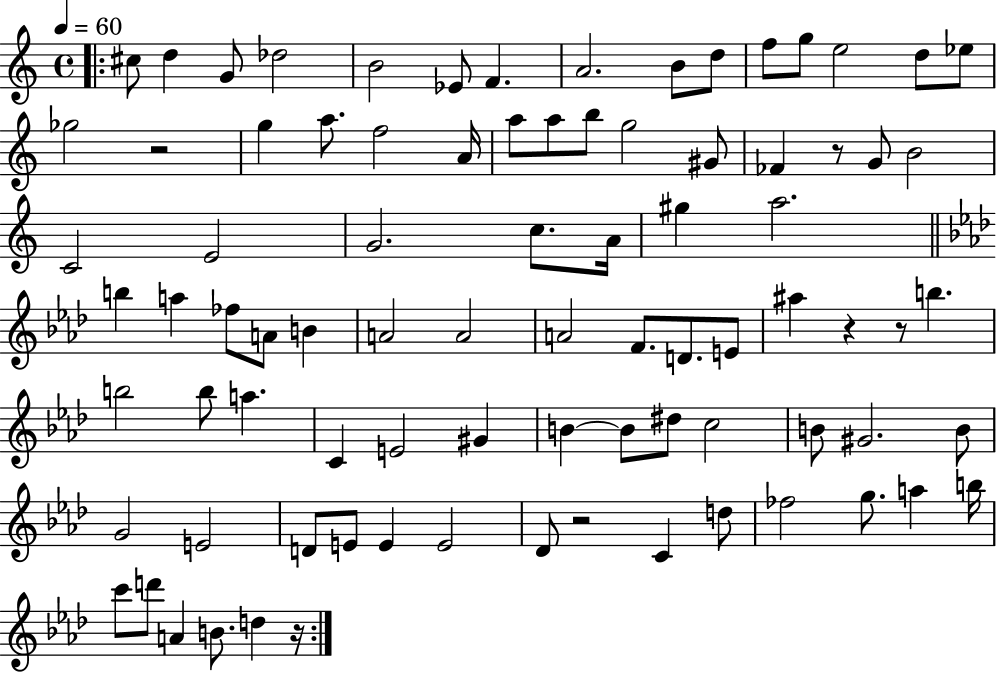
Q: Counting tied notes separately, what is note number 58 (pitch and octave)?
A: C5